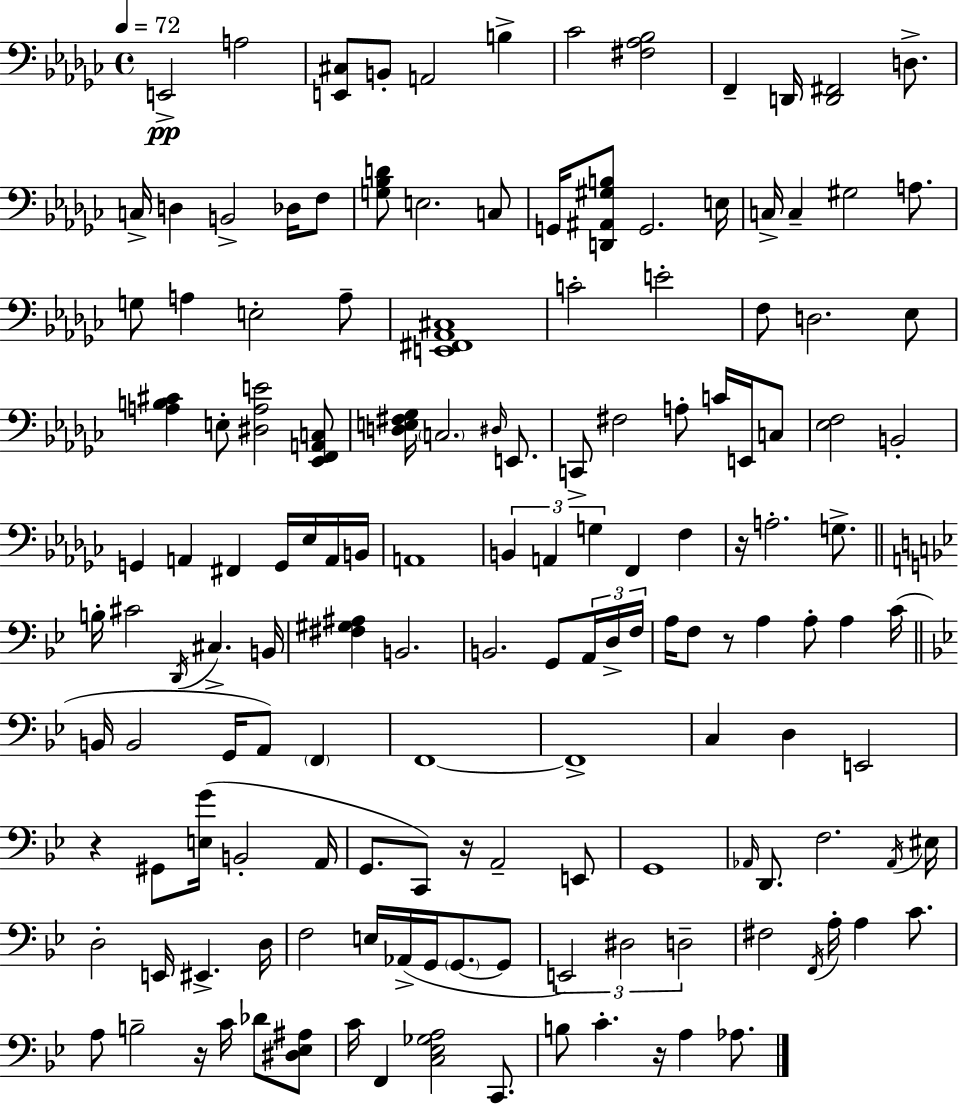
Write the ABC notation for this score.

X:1
T:
M:C
L:1/8
Q:1/4=72
K:Ebm clef=bass
!pp!!accent!=E,,4 =A,4 | [=E,,^C,] .=B,, =A,,4 !accent!=B,2 | C4 [^F,A,B,]4 | !tenuto!F,,2 =D,,/2 [=D,,^F,,]4 !accent!=D,3/2 |
!accent!=C,/2 =D,2 !accent!=B,,4 _D,/2 F, | [=G,B,=D] =E,6 =C, | =G,,/2 [=D,,^A,,^G,=B,] =G,,6 =E,/2 | !accent!=C,/2 !tenuto!=C,2 ^G,4 =A,3/2 |
=G, =A,2 .=E,4 !tenuto!=A, | [=E,,^F,,A,,^C,]8 | .=C4 .=E4 | F, =D,6 E, |
[=A,=B,^C]2 .=E, [^D,=A,=E]4 [_E,,F,,=A,,=C,] | [=D,=E,^F,G,]/2 =C,6 {^D,/2} =E,,3/2 | !accent!=C,, ^F,4 .=A, =C/2 =E,,/2 =C, | [E,F,]4 .=B,,4 |
=G,,2 =A,,2 ^F,,2 =G,,/2 E,/2 =A,,/2 =B,,/2 | =A,,8 | (3=B,,2 =A,,2 =G,2 F,,2 F,2 | z/2 .=A,6 !accent!=G,3/2 ||
K:Bb clef=bass
.=B,/2 ^C4 {/D,,/2} !accent!^C,3 =B,,/2 | [^F,^G,^A,]2 =B,,6 | =B,,6 G,, (3A,,/2 !accent!D,/2 F,/2 | A,/2 F, z A,2 .A, A,2 (C/2 ||
K:Bb clef=bass
=B,,/2 =B,,4 G,,/2 A,,) F,,2 | F,,8- | !accent!F,,8 | C,2 D,2 =E,,4 |
z2 ^G,, ([=E,=G]/2 .=B,,4 A,,/2 | G,,3/2 C,,) z/2 !tenuto!A,,4 =E,, | G,,8 | {_A,,/2} D,,3/2 F,6 {/_A,,/2} ^E,/2 |
.D,4 =E,,/2 !accent!^E,,3 D,/2 | F,4 =E,/2 (!accent!_A,,/2 G,,/2 G,,3/2- G,, | (3=E,,4) ^D,4 !tenuto!=D,4 | ^F,4 {/=F,,/2} .A,/2 A,2 C3/2 |
A, !tenuto!=B,4 z/2 C/2 _D [^D,E,^A,] | C/2 F,,2 [C,E,_G,A,]4 C,,3/2 | =B, .C3 z/2 A,2 _A,3/2 |]